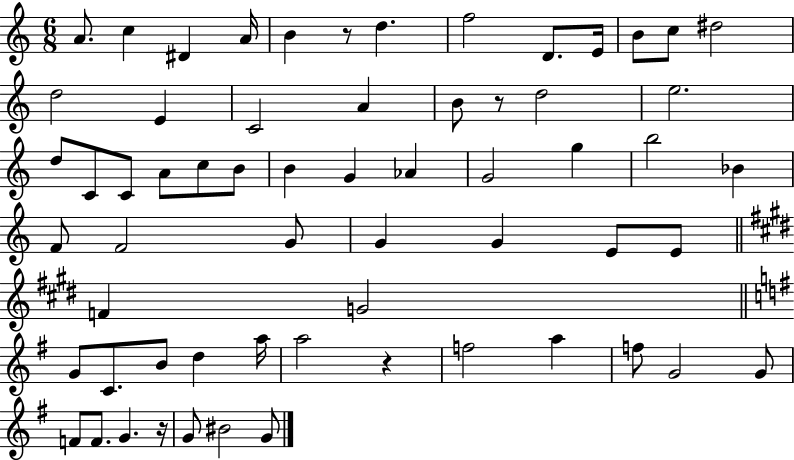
X:1
T:
M:6/8
L:1/8
K:C
A3/2 c2 ^D2 A/2 | B2 z d3 | f4 D3/2 E/2 | B c ^d4 |
d4 E2 | C4 A2 | B z d4 | e6 |
d C C A c B | B2 G2 _A2 | G4 g2 | b4 _B2 |
F F4 G | G2 G2 E E ||
K:E
=F2 =G4 ||
K:G
G C3/2 B d2 a/2 | a4 z2 | =f4 a2 | =f G4 G |
=F =F3/2 G3 z/2 | G ^B4 G |]